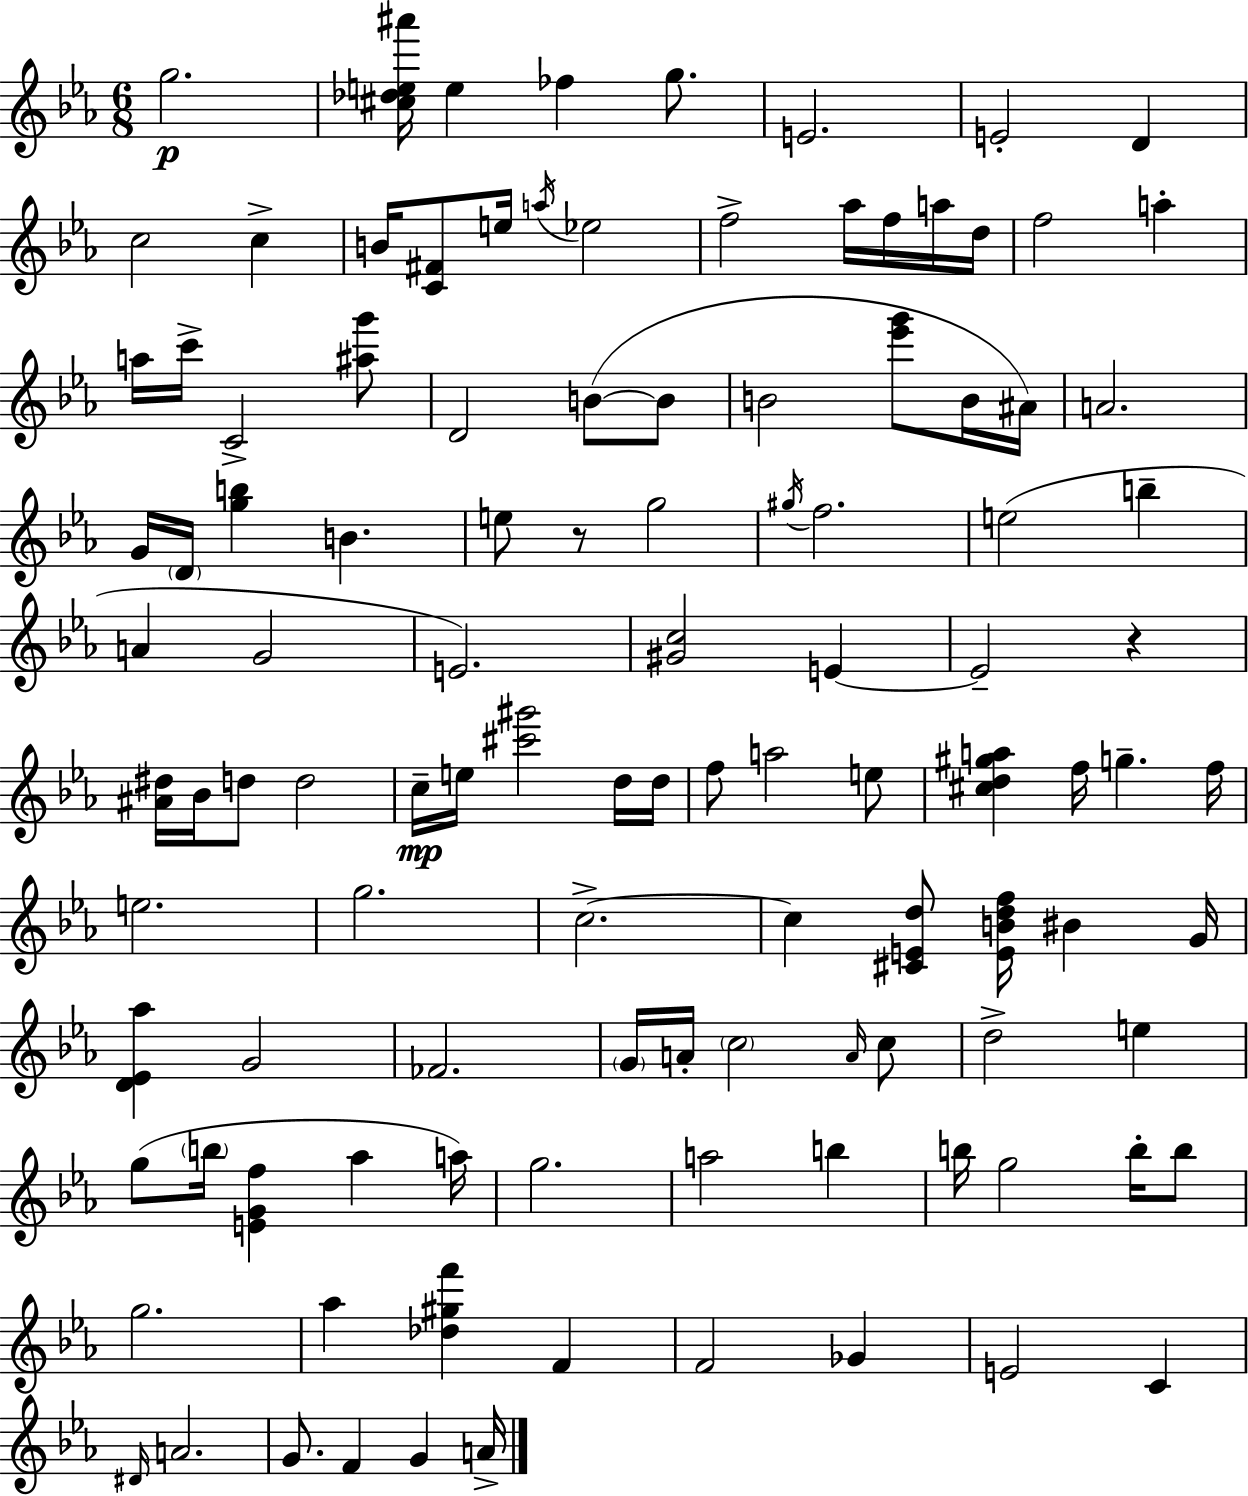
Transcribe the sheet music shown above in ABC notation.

X:1
T:
M:6/8
L:1/8
K:Eb
!p!g6 | [^c_d=e^a']/2 =e2 _f2 g3/2 | =E6 | .=E4 D2 |
c4 !accent!c2 | =B/2 [C^F] =e/2 {/=a/2} _e4 | !accent!f4 a/2 f/2 =a/2 d/2 | f4 .=a2 |
=a/2 !accent!c'/2 !accent!C4 [^ag'] | D4 (=B- =B | =B4 [e'g'] =B/2 ^A/2) | =A6 |
G/2 D/2 [g=b]2 =B3 | =e z g4 | {/^g/2} f6 | (=e4 !tenuto!=b2 |
=A2 G4 | =E6) | [^Gc]4 =E2- | !tenuto!=E4 z2 |
[^A^d]/2 B/2 =d =d4 | !mp!!tenuto!c/2 =e/2 [^c'^g']4 d/2 d/2 | f =a4 =e | [^cd^g=a]2 f/2 !tenuto!=g3 f/2 |
=e6 | g6 | !accent!c6- | c2 [^C=Ed] [=E=Bdf]/2 ^B2 G/2 |
[DEa]2 G4 | _F6 | G/2 .=A/2 c4 {=A/2} c | !accent!d4 =e2 |
(g =b/2 [=EGf]2 a2 =a/2) | g6 | =a4 =b2 | =b/2 g4 .=b/2 =b |
g6 | a2 [_d^gf']2 F2 | F4 _G2 | =E4 C2 |
{^D/2} =A6 | G3/2 F2 G2 !accent!=A/2 |]